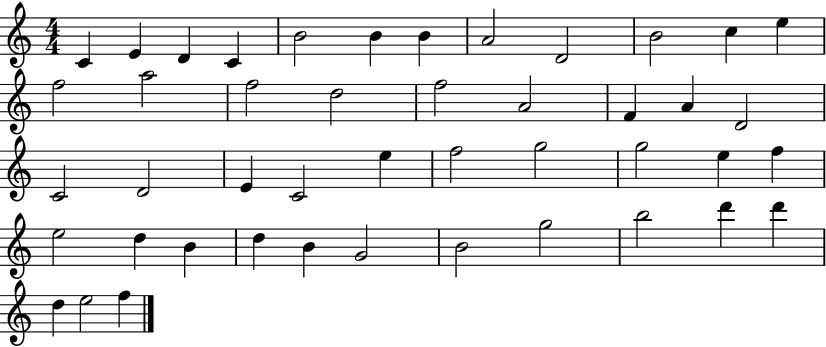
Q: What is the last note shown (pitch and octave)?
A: F5